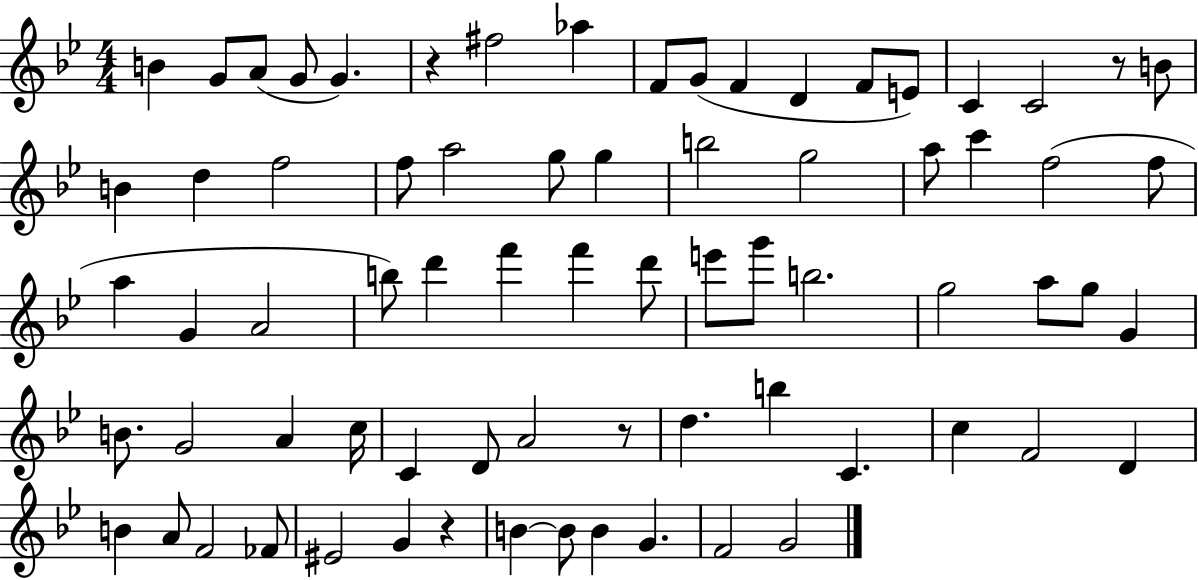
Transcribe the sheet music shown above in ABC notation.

X:1
T:
M:4/4
L:1/8
K:Bb
=B2 G (A G G3) | z2 ^f4 _a2 | F (G F2 D2 F =E) | C2 C4 z =B |
=B2 d2 f4 | f a4 g g2 | =b4 g4 | a c'2 (f4 f |
a2 G2 A4 | =b) d'2 f'2 f'2 d' | =e' g' =b6 | g4 a g G2 |
=B3/2 G4 A2 c/2 | C2 D A4 z | d3 =b2 C3 | c2 F4 D2 |
=B2 A F4 _F | ^E4 G2 z2 | =B2- =B =B2 G3 | F4 G4 |]